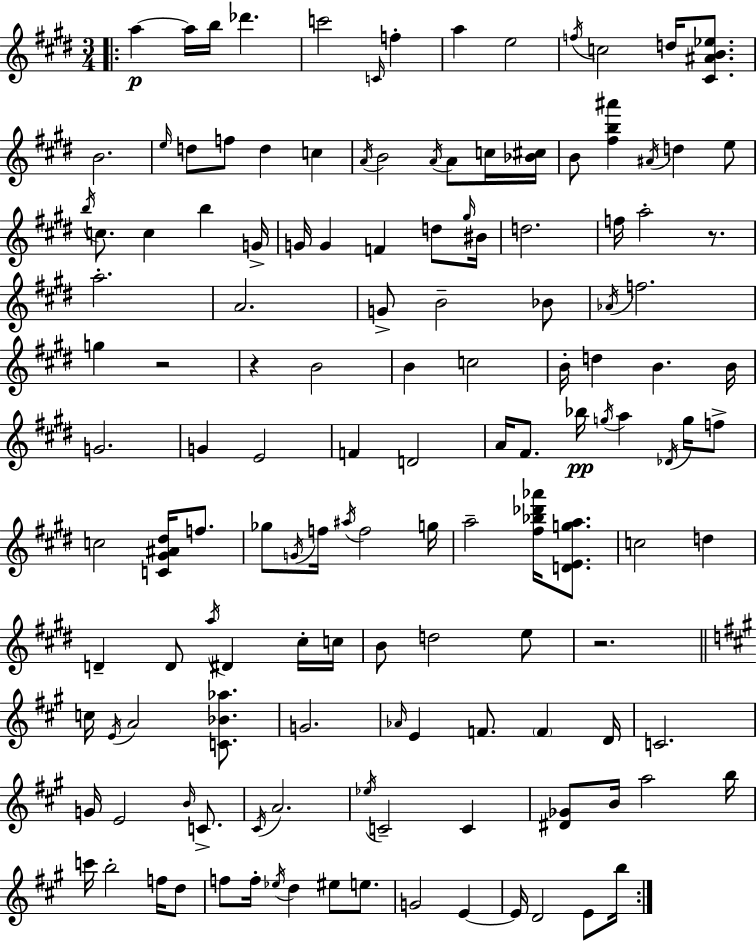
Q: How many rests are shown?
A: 4